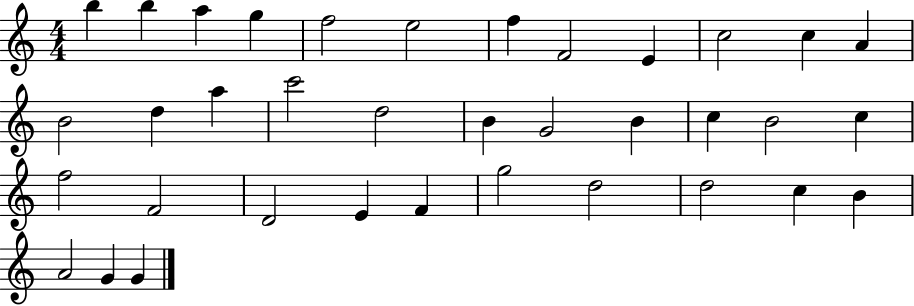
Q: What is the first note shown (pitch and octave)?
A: B5